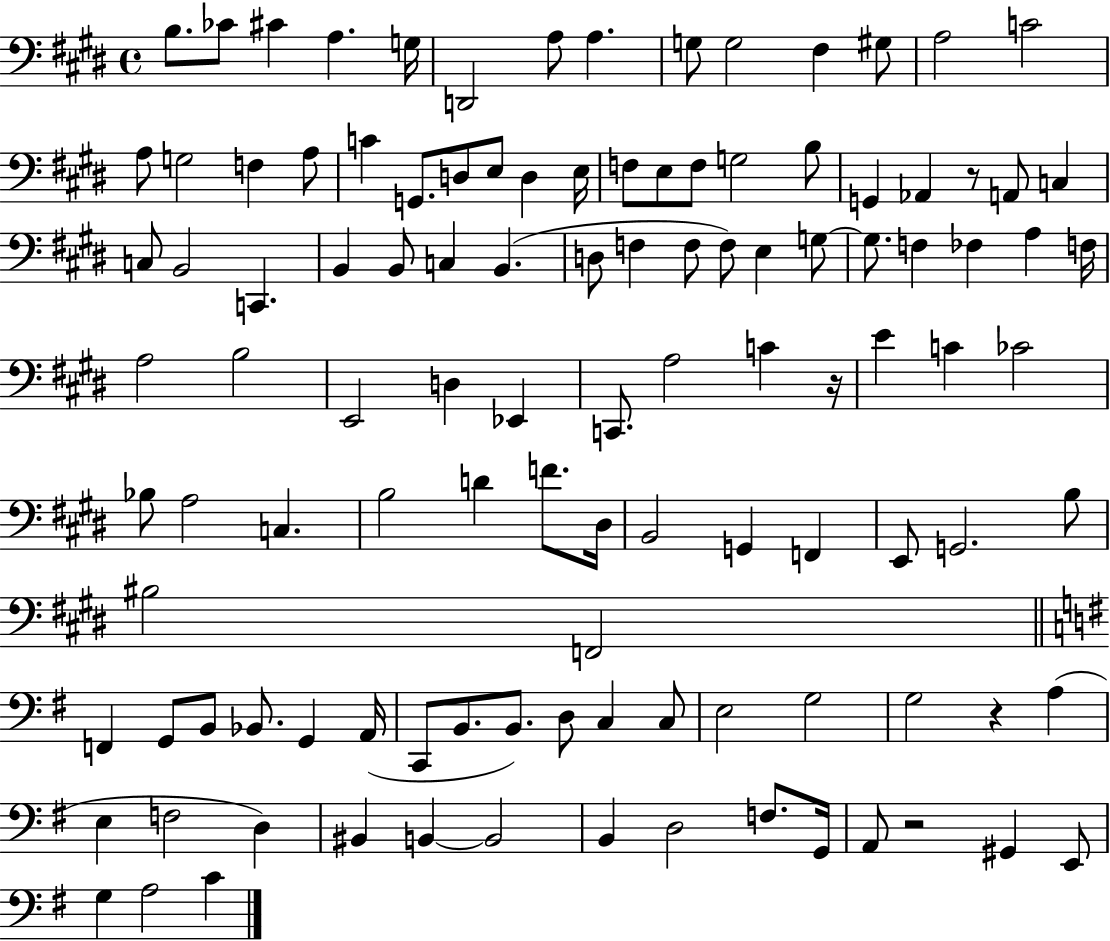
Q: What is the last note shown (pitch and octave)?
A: C4